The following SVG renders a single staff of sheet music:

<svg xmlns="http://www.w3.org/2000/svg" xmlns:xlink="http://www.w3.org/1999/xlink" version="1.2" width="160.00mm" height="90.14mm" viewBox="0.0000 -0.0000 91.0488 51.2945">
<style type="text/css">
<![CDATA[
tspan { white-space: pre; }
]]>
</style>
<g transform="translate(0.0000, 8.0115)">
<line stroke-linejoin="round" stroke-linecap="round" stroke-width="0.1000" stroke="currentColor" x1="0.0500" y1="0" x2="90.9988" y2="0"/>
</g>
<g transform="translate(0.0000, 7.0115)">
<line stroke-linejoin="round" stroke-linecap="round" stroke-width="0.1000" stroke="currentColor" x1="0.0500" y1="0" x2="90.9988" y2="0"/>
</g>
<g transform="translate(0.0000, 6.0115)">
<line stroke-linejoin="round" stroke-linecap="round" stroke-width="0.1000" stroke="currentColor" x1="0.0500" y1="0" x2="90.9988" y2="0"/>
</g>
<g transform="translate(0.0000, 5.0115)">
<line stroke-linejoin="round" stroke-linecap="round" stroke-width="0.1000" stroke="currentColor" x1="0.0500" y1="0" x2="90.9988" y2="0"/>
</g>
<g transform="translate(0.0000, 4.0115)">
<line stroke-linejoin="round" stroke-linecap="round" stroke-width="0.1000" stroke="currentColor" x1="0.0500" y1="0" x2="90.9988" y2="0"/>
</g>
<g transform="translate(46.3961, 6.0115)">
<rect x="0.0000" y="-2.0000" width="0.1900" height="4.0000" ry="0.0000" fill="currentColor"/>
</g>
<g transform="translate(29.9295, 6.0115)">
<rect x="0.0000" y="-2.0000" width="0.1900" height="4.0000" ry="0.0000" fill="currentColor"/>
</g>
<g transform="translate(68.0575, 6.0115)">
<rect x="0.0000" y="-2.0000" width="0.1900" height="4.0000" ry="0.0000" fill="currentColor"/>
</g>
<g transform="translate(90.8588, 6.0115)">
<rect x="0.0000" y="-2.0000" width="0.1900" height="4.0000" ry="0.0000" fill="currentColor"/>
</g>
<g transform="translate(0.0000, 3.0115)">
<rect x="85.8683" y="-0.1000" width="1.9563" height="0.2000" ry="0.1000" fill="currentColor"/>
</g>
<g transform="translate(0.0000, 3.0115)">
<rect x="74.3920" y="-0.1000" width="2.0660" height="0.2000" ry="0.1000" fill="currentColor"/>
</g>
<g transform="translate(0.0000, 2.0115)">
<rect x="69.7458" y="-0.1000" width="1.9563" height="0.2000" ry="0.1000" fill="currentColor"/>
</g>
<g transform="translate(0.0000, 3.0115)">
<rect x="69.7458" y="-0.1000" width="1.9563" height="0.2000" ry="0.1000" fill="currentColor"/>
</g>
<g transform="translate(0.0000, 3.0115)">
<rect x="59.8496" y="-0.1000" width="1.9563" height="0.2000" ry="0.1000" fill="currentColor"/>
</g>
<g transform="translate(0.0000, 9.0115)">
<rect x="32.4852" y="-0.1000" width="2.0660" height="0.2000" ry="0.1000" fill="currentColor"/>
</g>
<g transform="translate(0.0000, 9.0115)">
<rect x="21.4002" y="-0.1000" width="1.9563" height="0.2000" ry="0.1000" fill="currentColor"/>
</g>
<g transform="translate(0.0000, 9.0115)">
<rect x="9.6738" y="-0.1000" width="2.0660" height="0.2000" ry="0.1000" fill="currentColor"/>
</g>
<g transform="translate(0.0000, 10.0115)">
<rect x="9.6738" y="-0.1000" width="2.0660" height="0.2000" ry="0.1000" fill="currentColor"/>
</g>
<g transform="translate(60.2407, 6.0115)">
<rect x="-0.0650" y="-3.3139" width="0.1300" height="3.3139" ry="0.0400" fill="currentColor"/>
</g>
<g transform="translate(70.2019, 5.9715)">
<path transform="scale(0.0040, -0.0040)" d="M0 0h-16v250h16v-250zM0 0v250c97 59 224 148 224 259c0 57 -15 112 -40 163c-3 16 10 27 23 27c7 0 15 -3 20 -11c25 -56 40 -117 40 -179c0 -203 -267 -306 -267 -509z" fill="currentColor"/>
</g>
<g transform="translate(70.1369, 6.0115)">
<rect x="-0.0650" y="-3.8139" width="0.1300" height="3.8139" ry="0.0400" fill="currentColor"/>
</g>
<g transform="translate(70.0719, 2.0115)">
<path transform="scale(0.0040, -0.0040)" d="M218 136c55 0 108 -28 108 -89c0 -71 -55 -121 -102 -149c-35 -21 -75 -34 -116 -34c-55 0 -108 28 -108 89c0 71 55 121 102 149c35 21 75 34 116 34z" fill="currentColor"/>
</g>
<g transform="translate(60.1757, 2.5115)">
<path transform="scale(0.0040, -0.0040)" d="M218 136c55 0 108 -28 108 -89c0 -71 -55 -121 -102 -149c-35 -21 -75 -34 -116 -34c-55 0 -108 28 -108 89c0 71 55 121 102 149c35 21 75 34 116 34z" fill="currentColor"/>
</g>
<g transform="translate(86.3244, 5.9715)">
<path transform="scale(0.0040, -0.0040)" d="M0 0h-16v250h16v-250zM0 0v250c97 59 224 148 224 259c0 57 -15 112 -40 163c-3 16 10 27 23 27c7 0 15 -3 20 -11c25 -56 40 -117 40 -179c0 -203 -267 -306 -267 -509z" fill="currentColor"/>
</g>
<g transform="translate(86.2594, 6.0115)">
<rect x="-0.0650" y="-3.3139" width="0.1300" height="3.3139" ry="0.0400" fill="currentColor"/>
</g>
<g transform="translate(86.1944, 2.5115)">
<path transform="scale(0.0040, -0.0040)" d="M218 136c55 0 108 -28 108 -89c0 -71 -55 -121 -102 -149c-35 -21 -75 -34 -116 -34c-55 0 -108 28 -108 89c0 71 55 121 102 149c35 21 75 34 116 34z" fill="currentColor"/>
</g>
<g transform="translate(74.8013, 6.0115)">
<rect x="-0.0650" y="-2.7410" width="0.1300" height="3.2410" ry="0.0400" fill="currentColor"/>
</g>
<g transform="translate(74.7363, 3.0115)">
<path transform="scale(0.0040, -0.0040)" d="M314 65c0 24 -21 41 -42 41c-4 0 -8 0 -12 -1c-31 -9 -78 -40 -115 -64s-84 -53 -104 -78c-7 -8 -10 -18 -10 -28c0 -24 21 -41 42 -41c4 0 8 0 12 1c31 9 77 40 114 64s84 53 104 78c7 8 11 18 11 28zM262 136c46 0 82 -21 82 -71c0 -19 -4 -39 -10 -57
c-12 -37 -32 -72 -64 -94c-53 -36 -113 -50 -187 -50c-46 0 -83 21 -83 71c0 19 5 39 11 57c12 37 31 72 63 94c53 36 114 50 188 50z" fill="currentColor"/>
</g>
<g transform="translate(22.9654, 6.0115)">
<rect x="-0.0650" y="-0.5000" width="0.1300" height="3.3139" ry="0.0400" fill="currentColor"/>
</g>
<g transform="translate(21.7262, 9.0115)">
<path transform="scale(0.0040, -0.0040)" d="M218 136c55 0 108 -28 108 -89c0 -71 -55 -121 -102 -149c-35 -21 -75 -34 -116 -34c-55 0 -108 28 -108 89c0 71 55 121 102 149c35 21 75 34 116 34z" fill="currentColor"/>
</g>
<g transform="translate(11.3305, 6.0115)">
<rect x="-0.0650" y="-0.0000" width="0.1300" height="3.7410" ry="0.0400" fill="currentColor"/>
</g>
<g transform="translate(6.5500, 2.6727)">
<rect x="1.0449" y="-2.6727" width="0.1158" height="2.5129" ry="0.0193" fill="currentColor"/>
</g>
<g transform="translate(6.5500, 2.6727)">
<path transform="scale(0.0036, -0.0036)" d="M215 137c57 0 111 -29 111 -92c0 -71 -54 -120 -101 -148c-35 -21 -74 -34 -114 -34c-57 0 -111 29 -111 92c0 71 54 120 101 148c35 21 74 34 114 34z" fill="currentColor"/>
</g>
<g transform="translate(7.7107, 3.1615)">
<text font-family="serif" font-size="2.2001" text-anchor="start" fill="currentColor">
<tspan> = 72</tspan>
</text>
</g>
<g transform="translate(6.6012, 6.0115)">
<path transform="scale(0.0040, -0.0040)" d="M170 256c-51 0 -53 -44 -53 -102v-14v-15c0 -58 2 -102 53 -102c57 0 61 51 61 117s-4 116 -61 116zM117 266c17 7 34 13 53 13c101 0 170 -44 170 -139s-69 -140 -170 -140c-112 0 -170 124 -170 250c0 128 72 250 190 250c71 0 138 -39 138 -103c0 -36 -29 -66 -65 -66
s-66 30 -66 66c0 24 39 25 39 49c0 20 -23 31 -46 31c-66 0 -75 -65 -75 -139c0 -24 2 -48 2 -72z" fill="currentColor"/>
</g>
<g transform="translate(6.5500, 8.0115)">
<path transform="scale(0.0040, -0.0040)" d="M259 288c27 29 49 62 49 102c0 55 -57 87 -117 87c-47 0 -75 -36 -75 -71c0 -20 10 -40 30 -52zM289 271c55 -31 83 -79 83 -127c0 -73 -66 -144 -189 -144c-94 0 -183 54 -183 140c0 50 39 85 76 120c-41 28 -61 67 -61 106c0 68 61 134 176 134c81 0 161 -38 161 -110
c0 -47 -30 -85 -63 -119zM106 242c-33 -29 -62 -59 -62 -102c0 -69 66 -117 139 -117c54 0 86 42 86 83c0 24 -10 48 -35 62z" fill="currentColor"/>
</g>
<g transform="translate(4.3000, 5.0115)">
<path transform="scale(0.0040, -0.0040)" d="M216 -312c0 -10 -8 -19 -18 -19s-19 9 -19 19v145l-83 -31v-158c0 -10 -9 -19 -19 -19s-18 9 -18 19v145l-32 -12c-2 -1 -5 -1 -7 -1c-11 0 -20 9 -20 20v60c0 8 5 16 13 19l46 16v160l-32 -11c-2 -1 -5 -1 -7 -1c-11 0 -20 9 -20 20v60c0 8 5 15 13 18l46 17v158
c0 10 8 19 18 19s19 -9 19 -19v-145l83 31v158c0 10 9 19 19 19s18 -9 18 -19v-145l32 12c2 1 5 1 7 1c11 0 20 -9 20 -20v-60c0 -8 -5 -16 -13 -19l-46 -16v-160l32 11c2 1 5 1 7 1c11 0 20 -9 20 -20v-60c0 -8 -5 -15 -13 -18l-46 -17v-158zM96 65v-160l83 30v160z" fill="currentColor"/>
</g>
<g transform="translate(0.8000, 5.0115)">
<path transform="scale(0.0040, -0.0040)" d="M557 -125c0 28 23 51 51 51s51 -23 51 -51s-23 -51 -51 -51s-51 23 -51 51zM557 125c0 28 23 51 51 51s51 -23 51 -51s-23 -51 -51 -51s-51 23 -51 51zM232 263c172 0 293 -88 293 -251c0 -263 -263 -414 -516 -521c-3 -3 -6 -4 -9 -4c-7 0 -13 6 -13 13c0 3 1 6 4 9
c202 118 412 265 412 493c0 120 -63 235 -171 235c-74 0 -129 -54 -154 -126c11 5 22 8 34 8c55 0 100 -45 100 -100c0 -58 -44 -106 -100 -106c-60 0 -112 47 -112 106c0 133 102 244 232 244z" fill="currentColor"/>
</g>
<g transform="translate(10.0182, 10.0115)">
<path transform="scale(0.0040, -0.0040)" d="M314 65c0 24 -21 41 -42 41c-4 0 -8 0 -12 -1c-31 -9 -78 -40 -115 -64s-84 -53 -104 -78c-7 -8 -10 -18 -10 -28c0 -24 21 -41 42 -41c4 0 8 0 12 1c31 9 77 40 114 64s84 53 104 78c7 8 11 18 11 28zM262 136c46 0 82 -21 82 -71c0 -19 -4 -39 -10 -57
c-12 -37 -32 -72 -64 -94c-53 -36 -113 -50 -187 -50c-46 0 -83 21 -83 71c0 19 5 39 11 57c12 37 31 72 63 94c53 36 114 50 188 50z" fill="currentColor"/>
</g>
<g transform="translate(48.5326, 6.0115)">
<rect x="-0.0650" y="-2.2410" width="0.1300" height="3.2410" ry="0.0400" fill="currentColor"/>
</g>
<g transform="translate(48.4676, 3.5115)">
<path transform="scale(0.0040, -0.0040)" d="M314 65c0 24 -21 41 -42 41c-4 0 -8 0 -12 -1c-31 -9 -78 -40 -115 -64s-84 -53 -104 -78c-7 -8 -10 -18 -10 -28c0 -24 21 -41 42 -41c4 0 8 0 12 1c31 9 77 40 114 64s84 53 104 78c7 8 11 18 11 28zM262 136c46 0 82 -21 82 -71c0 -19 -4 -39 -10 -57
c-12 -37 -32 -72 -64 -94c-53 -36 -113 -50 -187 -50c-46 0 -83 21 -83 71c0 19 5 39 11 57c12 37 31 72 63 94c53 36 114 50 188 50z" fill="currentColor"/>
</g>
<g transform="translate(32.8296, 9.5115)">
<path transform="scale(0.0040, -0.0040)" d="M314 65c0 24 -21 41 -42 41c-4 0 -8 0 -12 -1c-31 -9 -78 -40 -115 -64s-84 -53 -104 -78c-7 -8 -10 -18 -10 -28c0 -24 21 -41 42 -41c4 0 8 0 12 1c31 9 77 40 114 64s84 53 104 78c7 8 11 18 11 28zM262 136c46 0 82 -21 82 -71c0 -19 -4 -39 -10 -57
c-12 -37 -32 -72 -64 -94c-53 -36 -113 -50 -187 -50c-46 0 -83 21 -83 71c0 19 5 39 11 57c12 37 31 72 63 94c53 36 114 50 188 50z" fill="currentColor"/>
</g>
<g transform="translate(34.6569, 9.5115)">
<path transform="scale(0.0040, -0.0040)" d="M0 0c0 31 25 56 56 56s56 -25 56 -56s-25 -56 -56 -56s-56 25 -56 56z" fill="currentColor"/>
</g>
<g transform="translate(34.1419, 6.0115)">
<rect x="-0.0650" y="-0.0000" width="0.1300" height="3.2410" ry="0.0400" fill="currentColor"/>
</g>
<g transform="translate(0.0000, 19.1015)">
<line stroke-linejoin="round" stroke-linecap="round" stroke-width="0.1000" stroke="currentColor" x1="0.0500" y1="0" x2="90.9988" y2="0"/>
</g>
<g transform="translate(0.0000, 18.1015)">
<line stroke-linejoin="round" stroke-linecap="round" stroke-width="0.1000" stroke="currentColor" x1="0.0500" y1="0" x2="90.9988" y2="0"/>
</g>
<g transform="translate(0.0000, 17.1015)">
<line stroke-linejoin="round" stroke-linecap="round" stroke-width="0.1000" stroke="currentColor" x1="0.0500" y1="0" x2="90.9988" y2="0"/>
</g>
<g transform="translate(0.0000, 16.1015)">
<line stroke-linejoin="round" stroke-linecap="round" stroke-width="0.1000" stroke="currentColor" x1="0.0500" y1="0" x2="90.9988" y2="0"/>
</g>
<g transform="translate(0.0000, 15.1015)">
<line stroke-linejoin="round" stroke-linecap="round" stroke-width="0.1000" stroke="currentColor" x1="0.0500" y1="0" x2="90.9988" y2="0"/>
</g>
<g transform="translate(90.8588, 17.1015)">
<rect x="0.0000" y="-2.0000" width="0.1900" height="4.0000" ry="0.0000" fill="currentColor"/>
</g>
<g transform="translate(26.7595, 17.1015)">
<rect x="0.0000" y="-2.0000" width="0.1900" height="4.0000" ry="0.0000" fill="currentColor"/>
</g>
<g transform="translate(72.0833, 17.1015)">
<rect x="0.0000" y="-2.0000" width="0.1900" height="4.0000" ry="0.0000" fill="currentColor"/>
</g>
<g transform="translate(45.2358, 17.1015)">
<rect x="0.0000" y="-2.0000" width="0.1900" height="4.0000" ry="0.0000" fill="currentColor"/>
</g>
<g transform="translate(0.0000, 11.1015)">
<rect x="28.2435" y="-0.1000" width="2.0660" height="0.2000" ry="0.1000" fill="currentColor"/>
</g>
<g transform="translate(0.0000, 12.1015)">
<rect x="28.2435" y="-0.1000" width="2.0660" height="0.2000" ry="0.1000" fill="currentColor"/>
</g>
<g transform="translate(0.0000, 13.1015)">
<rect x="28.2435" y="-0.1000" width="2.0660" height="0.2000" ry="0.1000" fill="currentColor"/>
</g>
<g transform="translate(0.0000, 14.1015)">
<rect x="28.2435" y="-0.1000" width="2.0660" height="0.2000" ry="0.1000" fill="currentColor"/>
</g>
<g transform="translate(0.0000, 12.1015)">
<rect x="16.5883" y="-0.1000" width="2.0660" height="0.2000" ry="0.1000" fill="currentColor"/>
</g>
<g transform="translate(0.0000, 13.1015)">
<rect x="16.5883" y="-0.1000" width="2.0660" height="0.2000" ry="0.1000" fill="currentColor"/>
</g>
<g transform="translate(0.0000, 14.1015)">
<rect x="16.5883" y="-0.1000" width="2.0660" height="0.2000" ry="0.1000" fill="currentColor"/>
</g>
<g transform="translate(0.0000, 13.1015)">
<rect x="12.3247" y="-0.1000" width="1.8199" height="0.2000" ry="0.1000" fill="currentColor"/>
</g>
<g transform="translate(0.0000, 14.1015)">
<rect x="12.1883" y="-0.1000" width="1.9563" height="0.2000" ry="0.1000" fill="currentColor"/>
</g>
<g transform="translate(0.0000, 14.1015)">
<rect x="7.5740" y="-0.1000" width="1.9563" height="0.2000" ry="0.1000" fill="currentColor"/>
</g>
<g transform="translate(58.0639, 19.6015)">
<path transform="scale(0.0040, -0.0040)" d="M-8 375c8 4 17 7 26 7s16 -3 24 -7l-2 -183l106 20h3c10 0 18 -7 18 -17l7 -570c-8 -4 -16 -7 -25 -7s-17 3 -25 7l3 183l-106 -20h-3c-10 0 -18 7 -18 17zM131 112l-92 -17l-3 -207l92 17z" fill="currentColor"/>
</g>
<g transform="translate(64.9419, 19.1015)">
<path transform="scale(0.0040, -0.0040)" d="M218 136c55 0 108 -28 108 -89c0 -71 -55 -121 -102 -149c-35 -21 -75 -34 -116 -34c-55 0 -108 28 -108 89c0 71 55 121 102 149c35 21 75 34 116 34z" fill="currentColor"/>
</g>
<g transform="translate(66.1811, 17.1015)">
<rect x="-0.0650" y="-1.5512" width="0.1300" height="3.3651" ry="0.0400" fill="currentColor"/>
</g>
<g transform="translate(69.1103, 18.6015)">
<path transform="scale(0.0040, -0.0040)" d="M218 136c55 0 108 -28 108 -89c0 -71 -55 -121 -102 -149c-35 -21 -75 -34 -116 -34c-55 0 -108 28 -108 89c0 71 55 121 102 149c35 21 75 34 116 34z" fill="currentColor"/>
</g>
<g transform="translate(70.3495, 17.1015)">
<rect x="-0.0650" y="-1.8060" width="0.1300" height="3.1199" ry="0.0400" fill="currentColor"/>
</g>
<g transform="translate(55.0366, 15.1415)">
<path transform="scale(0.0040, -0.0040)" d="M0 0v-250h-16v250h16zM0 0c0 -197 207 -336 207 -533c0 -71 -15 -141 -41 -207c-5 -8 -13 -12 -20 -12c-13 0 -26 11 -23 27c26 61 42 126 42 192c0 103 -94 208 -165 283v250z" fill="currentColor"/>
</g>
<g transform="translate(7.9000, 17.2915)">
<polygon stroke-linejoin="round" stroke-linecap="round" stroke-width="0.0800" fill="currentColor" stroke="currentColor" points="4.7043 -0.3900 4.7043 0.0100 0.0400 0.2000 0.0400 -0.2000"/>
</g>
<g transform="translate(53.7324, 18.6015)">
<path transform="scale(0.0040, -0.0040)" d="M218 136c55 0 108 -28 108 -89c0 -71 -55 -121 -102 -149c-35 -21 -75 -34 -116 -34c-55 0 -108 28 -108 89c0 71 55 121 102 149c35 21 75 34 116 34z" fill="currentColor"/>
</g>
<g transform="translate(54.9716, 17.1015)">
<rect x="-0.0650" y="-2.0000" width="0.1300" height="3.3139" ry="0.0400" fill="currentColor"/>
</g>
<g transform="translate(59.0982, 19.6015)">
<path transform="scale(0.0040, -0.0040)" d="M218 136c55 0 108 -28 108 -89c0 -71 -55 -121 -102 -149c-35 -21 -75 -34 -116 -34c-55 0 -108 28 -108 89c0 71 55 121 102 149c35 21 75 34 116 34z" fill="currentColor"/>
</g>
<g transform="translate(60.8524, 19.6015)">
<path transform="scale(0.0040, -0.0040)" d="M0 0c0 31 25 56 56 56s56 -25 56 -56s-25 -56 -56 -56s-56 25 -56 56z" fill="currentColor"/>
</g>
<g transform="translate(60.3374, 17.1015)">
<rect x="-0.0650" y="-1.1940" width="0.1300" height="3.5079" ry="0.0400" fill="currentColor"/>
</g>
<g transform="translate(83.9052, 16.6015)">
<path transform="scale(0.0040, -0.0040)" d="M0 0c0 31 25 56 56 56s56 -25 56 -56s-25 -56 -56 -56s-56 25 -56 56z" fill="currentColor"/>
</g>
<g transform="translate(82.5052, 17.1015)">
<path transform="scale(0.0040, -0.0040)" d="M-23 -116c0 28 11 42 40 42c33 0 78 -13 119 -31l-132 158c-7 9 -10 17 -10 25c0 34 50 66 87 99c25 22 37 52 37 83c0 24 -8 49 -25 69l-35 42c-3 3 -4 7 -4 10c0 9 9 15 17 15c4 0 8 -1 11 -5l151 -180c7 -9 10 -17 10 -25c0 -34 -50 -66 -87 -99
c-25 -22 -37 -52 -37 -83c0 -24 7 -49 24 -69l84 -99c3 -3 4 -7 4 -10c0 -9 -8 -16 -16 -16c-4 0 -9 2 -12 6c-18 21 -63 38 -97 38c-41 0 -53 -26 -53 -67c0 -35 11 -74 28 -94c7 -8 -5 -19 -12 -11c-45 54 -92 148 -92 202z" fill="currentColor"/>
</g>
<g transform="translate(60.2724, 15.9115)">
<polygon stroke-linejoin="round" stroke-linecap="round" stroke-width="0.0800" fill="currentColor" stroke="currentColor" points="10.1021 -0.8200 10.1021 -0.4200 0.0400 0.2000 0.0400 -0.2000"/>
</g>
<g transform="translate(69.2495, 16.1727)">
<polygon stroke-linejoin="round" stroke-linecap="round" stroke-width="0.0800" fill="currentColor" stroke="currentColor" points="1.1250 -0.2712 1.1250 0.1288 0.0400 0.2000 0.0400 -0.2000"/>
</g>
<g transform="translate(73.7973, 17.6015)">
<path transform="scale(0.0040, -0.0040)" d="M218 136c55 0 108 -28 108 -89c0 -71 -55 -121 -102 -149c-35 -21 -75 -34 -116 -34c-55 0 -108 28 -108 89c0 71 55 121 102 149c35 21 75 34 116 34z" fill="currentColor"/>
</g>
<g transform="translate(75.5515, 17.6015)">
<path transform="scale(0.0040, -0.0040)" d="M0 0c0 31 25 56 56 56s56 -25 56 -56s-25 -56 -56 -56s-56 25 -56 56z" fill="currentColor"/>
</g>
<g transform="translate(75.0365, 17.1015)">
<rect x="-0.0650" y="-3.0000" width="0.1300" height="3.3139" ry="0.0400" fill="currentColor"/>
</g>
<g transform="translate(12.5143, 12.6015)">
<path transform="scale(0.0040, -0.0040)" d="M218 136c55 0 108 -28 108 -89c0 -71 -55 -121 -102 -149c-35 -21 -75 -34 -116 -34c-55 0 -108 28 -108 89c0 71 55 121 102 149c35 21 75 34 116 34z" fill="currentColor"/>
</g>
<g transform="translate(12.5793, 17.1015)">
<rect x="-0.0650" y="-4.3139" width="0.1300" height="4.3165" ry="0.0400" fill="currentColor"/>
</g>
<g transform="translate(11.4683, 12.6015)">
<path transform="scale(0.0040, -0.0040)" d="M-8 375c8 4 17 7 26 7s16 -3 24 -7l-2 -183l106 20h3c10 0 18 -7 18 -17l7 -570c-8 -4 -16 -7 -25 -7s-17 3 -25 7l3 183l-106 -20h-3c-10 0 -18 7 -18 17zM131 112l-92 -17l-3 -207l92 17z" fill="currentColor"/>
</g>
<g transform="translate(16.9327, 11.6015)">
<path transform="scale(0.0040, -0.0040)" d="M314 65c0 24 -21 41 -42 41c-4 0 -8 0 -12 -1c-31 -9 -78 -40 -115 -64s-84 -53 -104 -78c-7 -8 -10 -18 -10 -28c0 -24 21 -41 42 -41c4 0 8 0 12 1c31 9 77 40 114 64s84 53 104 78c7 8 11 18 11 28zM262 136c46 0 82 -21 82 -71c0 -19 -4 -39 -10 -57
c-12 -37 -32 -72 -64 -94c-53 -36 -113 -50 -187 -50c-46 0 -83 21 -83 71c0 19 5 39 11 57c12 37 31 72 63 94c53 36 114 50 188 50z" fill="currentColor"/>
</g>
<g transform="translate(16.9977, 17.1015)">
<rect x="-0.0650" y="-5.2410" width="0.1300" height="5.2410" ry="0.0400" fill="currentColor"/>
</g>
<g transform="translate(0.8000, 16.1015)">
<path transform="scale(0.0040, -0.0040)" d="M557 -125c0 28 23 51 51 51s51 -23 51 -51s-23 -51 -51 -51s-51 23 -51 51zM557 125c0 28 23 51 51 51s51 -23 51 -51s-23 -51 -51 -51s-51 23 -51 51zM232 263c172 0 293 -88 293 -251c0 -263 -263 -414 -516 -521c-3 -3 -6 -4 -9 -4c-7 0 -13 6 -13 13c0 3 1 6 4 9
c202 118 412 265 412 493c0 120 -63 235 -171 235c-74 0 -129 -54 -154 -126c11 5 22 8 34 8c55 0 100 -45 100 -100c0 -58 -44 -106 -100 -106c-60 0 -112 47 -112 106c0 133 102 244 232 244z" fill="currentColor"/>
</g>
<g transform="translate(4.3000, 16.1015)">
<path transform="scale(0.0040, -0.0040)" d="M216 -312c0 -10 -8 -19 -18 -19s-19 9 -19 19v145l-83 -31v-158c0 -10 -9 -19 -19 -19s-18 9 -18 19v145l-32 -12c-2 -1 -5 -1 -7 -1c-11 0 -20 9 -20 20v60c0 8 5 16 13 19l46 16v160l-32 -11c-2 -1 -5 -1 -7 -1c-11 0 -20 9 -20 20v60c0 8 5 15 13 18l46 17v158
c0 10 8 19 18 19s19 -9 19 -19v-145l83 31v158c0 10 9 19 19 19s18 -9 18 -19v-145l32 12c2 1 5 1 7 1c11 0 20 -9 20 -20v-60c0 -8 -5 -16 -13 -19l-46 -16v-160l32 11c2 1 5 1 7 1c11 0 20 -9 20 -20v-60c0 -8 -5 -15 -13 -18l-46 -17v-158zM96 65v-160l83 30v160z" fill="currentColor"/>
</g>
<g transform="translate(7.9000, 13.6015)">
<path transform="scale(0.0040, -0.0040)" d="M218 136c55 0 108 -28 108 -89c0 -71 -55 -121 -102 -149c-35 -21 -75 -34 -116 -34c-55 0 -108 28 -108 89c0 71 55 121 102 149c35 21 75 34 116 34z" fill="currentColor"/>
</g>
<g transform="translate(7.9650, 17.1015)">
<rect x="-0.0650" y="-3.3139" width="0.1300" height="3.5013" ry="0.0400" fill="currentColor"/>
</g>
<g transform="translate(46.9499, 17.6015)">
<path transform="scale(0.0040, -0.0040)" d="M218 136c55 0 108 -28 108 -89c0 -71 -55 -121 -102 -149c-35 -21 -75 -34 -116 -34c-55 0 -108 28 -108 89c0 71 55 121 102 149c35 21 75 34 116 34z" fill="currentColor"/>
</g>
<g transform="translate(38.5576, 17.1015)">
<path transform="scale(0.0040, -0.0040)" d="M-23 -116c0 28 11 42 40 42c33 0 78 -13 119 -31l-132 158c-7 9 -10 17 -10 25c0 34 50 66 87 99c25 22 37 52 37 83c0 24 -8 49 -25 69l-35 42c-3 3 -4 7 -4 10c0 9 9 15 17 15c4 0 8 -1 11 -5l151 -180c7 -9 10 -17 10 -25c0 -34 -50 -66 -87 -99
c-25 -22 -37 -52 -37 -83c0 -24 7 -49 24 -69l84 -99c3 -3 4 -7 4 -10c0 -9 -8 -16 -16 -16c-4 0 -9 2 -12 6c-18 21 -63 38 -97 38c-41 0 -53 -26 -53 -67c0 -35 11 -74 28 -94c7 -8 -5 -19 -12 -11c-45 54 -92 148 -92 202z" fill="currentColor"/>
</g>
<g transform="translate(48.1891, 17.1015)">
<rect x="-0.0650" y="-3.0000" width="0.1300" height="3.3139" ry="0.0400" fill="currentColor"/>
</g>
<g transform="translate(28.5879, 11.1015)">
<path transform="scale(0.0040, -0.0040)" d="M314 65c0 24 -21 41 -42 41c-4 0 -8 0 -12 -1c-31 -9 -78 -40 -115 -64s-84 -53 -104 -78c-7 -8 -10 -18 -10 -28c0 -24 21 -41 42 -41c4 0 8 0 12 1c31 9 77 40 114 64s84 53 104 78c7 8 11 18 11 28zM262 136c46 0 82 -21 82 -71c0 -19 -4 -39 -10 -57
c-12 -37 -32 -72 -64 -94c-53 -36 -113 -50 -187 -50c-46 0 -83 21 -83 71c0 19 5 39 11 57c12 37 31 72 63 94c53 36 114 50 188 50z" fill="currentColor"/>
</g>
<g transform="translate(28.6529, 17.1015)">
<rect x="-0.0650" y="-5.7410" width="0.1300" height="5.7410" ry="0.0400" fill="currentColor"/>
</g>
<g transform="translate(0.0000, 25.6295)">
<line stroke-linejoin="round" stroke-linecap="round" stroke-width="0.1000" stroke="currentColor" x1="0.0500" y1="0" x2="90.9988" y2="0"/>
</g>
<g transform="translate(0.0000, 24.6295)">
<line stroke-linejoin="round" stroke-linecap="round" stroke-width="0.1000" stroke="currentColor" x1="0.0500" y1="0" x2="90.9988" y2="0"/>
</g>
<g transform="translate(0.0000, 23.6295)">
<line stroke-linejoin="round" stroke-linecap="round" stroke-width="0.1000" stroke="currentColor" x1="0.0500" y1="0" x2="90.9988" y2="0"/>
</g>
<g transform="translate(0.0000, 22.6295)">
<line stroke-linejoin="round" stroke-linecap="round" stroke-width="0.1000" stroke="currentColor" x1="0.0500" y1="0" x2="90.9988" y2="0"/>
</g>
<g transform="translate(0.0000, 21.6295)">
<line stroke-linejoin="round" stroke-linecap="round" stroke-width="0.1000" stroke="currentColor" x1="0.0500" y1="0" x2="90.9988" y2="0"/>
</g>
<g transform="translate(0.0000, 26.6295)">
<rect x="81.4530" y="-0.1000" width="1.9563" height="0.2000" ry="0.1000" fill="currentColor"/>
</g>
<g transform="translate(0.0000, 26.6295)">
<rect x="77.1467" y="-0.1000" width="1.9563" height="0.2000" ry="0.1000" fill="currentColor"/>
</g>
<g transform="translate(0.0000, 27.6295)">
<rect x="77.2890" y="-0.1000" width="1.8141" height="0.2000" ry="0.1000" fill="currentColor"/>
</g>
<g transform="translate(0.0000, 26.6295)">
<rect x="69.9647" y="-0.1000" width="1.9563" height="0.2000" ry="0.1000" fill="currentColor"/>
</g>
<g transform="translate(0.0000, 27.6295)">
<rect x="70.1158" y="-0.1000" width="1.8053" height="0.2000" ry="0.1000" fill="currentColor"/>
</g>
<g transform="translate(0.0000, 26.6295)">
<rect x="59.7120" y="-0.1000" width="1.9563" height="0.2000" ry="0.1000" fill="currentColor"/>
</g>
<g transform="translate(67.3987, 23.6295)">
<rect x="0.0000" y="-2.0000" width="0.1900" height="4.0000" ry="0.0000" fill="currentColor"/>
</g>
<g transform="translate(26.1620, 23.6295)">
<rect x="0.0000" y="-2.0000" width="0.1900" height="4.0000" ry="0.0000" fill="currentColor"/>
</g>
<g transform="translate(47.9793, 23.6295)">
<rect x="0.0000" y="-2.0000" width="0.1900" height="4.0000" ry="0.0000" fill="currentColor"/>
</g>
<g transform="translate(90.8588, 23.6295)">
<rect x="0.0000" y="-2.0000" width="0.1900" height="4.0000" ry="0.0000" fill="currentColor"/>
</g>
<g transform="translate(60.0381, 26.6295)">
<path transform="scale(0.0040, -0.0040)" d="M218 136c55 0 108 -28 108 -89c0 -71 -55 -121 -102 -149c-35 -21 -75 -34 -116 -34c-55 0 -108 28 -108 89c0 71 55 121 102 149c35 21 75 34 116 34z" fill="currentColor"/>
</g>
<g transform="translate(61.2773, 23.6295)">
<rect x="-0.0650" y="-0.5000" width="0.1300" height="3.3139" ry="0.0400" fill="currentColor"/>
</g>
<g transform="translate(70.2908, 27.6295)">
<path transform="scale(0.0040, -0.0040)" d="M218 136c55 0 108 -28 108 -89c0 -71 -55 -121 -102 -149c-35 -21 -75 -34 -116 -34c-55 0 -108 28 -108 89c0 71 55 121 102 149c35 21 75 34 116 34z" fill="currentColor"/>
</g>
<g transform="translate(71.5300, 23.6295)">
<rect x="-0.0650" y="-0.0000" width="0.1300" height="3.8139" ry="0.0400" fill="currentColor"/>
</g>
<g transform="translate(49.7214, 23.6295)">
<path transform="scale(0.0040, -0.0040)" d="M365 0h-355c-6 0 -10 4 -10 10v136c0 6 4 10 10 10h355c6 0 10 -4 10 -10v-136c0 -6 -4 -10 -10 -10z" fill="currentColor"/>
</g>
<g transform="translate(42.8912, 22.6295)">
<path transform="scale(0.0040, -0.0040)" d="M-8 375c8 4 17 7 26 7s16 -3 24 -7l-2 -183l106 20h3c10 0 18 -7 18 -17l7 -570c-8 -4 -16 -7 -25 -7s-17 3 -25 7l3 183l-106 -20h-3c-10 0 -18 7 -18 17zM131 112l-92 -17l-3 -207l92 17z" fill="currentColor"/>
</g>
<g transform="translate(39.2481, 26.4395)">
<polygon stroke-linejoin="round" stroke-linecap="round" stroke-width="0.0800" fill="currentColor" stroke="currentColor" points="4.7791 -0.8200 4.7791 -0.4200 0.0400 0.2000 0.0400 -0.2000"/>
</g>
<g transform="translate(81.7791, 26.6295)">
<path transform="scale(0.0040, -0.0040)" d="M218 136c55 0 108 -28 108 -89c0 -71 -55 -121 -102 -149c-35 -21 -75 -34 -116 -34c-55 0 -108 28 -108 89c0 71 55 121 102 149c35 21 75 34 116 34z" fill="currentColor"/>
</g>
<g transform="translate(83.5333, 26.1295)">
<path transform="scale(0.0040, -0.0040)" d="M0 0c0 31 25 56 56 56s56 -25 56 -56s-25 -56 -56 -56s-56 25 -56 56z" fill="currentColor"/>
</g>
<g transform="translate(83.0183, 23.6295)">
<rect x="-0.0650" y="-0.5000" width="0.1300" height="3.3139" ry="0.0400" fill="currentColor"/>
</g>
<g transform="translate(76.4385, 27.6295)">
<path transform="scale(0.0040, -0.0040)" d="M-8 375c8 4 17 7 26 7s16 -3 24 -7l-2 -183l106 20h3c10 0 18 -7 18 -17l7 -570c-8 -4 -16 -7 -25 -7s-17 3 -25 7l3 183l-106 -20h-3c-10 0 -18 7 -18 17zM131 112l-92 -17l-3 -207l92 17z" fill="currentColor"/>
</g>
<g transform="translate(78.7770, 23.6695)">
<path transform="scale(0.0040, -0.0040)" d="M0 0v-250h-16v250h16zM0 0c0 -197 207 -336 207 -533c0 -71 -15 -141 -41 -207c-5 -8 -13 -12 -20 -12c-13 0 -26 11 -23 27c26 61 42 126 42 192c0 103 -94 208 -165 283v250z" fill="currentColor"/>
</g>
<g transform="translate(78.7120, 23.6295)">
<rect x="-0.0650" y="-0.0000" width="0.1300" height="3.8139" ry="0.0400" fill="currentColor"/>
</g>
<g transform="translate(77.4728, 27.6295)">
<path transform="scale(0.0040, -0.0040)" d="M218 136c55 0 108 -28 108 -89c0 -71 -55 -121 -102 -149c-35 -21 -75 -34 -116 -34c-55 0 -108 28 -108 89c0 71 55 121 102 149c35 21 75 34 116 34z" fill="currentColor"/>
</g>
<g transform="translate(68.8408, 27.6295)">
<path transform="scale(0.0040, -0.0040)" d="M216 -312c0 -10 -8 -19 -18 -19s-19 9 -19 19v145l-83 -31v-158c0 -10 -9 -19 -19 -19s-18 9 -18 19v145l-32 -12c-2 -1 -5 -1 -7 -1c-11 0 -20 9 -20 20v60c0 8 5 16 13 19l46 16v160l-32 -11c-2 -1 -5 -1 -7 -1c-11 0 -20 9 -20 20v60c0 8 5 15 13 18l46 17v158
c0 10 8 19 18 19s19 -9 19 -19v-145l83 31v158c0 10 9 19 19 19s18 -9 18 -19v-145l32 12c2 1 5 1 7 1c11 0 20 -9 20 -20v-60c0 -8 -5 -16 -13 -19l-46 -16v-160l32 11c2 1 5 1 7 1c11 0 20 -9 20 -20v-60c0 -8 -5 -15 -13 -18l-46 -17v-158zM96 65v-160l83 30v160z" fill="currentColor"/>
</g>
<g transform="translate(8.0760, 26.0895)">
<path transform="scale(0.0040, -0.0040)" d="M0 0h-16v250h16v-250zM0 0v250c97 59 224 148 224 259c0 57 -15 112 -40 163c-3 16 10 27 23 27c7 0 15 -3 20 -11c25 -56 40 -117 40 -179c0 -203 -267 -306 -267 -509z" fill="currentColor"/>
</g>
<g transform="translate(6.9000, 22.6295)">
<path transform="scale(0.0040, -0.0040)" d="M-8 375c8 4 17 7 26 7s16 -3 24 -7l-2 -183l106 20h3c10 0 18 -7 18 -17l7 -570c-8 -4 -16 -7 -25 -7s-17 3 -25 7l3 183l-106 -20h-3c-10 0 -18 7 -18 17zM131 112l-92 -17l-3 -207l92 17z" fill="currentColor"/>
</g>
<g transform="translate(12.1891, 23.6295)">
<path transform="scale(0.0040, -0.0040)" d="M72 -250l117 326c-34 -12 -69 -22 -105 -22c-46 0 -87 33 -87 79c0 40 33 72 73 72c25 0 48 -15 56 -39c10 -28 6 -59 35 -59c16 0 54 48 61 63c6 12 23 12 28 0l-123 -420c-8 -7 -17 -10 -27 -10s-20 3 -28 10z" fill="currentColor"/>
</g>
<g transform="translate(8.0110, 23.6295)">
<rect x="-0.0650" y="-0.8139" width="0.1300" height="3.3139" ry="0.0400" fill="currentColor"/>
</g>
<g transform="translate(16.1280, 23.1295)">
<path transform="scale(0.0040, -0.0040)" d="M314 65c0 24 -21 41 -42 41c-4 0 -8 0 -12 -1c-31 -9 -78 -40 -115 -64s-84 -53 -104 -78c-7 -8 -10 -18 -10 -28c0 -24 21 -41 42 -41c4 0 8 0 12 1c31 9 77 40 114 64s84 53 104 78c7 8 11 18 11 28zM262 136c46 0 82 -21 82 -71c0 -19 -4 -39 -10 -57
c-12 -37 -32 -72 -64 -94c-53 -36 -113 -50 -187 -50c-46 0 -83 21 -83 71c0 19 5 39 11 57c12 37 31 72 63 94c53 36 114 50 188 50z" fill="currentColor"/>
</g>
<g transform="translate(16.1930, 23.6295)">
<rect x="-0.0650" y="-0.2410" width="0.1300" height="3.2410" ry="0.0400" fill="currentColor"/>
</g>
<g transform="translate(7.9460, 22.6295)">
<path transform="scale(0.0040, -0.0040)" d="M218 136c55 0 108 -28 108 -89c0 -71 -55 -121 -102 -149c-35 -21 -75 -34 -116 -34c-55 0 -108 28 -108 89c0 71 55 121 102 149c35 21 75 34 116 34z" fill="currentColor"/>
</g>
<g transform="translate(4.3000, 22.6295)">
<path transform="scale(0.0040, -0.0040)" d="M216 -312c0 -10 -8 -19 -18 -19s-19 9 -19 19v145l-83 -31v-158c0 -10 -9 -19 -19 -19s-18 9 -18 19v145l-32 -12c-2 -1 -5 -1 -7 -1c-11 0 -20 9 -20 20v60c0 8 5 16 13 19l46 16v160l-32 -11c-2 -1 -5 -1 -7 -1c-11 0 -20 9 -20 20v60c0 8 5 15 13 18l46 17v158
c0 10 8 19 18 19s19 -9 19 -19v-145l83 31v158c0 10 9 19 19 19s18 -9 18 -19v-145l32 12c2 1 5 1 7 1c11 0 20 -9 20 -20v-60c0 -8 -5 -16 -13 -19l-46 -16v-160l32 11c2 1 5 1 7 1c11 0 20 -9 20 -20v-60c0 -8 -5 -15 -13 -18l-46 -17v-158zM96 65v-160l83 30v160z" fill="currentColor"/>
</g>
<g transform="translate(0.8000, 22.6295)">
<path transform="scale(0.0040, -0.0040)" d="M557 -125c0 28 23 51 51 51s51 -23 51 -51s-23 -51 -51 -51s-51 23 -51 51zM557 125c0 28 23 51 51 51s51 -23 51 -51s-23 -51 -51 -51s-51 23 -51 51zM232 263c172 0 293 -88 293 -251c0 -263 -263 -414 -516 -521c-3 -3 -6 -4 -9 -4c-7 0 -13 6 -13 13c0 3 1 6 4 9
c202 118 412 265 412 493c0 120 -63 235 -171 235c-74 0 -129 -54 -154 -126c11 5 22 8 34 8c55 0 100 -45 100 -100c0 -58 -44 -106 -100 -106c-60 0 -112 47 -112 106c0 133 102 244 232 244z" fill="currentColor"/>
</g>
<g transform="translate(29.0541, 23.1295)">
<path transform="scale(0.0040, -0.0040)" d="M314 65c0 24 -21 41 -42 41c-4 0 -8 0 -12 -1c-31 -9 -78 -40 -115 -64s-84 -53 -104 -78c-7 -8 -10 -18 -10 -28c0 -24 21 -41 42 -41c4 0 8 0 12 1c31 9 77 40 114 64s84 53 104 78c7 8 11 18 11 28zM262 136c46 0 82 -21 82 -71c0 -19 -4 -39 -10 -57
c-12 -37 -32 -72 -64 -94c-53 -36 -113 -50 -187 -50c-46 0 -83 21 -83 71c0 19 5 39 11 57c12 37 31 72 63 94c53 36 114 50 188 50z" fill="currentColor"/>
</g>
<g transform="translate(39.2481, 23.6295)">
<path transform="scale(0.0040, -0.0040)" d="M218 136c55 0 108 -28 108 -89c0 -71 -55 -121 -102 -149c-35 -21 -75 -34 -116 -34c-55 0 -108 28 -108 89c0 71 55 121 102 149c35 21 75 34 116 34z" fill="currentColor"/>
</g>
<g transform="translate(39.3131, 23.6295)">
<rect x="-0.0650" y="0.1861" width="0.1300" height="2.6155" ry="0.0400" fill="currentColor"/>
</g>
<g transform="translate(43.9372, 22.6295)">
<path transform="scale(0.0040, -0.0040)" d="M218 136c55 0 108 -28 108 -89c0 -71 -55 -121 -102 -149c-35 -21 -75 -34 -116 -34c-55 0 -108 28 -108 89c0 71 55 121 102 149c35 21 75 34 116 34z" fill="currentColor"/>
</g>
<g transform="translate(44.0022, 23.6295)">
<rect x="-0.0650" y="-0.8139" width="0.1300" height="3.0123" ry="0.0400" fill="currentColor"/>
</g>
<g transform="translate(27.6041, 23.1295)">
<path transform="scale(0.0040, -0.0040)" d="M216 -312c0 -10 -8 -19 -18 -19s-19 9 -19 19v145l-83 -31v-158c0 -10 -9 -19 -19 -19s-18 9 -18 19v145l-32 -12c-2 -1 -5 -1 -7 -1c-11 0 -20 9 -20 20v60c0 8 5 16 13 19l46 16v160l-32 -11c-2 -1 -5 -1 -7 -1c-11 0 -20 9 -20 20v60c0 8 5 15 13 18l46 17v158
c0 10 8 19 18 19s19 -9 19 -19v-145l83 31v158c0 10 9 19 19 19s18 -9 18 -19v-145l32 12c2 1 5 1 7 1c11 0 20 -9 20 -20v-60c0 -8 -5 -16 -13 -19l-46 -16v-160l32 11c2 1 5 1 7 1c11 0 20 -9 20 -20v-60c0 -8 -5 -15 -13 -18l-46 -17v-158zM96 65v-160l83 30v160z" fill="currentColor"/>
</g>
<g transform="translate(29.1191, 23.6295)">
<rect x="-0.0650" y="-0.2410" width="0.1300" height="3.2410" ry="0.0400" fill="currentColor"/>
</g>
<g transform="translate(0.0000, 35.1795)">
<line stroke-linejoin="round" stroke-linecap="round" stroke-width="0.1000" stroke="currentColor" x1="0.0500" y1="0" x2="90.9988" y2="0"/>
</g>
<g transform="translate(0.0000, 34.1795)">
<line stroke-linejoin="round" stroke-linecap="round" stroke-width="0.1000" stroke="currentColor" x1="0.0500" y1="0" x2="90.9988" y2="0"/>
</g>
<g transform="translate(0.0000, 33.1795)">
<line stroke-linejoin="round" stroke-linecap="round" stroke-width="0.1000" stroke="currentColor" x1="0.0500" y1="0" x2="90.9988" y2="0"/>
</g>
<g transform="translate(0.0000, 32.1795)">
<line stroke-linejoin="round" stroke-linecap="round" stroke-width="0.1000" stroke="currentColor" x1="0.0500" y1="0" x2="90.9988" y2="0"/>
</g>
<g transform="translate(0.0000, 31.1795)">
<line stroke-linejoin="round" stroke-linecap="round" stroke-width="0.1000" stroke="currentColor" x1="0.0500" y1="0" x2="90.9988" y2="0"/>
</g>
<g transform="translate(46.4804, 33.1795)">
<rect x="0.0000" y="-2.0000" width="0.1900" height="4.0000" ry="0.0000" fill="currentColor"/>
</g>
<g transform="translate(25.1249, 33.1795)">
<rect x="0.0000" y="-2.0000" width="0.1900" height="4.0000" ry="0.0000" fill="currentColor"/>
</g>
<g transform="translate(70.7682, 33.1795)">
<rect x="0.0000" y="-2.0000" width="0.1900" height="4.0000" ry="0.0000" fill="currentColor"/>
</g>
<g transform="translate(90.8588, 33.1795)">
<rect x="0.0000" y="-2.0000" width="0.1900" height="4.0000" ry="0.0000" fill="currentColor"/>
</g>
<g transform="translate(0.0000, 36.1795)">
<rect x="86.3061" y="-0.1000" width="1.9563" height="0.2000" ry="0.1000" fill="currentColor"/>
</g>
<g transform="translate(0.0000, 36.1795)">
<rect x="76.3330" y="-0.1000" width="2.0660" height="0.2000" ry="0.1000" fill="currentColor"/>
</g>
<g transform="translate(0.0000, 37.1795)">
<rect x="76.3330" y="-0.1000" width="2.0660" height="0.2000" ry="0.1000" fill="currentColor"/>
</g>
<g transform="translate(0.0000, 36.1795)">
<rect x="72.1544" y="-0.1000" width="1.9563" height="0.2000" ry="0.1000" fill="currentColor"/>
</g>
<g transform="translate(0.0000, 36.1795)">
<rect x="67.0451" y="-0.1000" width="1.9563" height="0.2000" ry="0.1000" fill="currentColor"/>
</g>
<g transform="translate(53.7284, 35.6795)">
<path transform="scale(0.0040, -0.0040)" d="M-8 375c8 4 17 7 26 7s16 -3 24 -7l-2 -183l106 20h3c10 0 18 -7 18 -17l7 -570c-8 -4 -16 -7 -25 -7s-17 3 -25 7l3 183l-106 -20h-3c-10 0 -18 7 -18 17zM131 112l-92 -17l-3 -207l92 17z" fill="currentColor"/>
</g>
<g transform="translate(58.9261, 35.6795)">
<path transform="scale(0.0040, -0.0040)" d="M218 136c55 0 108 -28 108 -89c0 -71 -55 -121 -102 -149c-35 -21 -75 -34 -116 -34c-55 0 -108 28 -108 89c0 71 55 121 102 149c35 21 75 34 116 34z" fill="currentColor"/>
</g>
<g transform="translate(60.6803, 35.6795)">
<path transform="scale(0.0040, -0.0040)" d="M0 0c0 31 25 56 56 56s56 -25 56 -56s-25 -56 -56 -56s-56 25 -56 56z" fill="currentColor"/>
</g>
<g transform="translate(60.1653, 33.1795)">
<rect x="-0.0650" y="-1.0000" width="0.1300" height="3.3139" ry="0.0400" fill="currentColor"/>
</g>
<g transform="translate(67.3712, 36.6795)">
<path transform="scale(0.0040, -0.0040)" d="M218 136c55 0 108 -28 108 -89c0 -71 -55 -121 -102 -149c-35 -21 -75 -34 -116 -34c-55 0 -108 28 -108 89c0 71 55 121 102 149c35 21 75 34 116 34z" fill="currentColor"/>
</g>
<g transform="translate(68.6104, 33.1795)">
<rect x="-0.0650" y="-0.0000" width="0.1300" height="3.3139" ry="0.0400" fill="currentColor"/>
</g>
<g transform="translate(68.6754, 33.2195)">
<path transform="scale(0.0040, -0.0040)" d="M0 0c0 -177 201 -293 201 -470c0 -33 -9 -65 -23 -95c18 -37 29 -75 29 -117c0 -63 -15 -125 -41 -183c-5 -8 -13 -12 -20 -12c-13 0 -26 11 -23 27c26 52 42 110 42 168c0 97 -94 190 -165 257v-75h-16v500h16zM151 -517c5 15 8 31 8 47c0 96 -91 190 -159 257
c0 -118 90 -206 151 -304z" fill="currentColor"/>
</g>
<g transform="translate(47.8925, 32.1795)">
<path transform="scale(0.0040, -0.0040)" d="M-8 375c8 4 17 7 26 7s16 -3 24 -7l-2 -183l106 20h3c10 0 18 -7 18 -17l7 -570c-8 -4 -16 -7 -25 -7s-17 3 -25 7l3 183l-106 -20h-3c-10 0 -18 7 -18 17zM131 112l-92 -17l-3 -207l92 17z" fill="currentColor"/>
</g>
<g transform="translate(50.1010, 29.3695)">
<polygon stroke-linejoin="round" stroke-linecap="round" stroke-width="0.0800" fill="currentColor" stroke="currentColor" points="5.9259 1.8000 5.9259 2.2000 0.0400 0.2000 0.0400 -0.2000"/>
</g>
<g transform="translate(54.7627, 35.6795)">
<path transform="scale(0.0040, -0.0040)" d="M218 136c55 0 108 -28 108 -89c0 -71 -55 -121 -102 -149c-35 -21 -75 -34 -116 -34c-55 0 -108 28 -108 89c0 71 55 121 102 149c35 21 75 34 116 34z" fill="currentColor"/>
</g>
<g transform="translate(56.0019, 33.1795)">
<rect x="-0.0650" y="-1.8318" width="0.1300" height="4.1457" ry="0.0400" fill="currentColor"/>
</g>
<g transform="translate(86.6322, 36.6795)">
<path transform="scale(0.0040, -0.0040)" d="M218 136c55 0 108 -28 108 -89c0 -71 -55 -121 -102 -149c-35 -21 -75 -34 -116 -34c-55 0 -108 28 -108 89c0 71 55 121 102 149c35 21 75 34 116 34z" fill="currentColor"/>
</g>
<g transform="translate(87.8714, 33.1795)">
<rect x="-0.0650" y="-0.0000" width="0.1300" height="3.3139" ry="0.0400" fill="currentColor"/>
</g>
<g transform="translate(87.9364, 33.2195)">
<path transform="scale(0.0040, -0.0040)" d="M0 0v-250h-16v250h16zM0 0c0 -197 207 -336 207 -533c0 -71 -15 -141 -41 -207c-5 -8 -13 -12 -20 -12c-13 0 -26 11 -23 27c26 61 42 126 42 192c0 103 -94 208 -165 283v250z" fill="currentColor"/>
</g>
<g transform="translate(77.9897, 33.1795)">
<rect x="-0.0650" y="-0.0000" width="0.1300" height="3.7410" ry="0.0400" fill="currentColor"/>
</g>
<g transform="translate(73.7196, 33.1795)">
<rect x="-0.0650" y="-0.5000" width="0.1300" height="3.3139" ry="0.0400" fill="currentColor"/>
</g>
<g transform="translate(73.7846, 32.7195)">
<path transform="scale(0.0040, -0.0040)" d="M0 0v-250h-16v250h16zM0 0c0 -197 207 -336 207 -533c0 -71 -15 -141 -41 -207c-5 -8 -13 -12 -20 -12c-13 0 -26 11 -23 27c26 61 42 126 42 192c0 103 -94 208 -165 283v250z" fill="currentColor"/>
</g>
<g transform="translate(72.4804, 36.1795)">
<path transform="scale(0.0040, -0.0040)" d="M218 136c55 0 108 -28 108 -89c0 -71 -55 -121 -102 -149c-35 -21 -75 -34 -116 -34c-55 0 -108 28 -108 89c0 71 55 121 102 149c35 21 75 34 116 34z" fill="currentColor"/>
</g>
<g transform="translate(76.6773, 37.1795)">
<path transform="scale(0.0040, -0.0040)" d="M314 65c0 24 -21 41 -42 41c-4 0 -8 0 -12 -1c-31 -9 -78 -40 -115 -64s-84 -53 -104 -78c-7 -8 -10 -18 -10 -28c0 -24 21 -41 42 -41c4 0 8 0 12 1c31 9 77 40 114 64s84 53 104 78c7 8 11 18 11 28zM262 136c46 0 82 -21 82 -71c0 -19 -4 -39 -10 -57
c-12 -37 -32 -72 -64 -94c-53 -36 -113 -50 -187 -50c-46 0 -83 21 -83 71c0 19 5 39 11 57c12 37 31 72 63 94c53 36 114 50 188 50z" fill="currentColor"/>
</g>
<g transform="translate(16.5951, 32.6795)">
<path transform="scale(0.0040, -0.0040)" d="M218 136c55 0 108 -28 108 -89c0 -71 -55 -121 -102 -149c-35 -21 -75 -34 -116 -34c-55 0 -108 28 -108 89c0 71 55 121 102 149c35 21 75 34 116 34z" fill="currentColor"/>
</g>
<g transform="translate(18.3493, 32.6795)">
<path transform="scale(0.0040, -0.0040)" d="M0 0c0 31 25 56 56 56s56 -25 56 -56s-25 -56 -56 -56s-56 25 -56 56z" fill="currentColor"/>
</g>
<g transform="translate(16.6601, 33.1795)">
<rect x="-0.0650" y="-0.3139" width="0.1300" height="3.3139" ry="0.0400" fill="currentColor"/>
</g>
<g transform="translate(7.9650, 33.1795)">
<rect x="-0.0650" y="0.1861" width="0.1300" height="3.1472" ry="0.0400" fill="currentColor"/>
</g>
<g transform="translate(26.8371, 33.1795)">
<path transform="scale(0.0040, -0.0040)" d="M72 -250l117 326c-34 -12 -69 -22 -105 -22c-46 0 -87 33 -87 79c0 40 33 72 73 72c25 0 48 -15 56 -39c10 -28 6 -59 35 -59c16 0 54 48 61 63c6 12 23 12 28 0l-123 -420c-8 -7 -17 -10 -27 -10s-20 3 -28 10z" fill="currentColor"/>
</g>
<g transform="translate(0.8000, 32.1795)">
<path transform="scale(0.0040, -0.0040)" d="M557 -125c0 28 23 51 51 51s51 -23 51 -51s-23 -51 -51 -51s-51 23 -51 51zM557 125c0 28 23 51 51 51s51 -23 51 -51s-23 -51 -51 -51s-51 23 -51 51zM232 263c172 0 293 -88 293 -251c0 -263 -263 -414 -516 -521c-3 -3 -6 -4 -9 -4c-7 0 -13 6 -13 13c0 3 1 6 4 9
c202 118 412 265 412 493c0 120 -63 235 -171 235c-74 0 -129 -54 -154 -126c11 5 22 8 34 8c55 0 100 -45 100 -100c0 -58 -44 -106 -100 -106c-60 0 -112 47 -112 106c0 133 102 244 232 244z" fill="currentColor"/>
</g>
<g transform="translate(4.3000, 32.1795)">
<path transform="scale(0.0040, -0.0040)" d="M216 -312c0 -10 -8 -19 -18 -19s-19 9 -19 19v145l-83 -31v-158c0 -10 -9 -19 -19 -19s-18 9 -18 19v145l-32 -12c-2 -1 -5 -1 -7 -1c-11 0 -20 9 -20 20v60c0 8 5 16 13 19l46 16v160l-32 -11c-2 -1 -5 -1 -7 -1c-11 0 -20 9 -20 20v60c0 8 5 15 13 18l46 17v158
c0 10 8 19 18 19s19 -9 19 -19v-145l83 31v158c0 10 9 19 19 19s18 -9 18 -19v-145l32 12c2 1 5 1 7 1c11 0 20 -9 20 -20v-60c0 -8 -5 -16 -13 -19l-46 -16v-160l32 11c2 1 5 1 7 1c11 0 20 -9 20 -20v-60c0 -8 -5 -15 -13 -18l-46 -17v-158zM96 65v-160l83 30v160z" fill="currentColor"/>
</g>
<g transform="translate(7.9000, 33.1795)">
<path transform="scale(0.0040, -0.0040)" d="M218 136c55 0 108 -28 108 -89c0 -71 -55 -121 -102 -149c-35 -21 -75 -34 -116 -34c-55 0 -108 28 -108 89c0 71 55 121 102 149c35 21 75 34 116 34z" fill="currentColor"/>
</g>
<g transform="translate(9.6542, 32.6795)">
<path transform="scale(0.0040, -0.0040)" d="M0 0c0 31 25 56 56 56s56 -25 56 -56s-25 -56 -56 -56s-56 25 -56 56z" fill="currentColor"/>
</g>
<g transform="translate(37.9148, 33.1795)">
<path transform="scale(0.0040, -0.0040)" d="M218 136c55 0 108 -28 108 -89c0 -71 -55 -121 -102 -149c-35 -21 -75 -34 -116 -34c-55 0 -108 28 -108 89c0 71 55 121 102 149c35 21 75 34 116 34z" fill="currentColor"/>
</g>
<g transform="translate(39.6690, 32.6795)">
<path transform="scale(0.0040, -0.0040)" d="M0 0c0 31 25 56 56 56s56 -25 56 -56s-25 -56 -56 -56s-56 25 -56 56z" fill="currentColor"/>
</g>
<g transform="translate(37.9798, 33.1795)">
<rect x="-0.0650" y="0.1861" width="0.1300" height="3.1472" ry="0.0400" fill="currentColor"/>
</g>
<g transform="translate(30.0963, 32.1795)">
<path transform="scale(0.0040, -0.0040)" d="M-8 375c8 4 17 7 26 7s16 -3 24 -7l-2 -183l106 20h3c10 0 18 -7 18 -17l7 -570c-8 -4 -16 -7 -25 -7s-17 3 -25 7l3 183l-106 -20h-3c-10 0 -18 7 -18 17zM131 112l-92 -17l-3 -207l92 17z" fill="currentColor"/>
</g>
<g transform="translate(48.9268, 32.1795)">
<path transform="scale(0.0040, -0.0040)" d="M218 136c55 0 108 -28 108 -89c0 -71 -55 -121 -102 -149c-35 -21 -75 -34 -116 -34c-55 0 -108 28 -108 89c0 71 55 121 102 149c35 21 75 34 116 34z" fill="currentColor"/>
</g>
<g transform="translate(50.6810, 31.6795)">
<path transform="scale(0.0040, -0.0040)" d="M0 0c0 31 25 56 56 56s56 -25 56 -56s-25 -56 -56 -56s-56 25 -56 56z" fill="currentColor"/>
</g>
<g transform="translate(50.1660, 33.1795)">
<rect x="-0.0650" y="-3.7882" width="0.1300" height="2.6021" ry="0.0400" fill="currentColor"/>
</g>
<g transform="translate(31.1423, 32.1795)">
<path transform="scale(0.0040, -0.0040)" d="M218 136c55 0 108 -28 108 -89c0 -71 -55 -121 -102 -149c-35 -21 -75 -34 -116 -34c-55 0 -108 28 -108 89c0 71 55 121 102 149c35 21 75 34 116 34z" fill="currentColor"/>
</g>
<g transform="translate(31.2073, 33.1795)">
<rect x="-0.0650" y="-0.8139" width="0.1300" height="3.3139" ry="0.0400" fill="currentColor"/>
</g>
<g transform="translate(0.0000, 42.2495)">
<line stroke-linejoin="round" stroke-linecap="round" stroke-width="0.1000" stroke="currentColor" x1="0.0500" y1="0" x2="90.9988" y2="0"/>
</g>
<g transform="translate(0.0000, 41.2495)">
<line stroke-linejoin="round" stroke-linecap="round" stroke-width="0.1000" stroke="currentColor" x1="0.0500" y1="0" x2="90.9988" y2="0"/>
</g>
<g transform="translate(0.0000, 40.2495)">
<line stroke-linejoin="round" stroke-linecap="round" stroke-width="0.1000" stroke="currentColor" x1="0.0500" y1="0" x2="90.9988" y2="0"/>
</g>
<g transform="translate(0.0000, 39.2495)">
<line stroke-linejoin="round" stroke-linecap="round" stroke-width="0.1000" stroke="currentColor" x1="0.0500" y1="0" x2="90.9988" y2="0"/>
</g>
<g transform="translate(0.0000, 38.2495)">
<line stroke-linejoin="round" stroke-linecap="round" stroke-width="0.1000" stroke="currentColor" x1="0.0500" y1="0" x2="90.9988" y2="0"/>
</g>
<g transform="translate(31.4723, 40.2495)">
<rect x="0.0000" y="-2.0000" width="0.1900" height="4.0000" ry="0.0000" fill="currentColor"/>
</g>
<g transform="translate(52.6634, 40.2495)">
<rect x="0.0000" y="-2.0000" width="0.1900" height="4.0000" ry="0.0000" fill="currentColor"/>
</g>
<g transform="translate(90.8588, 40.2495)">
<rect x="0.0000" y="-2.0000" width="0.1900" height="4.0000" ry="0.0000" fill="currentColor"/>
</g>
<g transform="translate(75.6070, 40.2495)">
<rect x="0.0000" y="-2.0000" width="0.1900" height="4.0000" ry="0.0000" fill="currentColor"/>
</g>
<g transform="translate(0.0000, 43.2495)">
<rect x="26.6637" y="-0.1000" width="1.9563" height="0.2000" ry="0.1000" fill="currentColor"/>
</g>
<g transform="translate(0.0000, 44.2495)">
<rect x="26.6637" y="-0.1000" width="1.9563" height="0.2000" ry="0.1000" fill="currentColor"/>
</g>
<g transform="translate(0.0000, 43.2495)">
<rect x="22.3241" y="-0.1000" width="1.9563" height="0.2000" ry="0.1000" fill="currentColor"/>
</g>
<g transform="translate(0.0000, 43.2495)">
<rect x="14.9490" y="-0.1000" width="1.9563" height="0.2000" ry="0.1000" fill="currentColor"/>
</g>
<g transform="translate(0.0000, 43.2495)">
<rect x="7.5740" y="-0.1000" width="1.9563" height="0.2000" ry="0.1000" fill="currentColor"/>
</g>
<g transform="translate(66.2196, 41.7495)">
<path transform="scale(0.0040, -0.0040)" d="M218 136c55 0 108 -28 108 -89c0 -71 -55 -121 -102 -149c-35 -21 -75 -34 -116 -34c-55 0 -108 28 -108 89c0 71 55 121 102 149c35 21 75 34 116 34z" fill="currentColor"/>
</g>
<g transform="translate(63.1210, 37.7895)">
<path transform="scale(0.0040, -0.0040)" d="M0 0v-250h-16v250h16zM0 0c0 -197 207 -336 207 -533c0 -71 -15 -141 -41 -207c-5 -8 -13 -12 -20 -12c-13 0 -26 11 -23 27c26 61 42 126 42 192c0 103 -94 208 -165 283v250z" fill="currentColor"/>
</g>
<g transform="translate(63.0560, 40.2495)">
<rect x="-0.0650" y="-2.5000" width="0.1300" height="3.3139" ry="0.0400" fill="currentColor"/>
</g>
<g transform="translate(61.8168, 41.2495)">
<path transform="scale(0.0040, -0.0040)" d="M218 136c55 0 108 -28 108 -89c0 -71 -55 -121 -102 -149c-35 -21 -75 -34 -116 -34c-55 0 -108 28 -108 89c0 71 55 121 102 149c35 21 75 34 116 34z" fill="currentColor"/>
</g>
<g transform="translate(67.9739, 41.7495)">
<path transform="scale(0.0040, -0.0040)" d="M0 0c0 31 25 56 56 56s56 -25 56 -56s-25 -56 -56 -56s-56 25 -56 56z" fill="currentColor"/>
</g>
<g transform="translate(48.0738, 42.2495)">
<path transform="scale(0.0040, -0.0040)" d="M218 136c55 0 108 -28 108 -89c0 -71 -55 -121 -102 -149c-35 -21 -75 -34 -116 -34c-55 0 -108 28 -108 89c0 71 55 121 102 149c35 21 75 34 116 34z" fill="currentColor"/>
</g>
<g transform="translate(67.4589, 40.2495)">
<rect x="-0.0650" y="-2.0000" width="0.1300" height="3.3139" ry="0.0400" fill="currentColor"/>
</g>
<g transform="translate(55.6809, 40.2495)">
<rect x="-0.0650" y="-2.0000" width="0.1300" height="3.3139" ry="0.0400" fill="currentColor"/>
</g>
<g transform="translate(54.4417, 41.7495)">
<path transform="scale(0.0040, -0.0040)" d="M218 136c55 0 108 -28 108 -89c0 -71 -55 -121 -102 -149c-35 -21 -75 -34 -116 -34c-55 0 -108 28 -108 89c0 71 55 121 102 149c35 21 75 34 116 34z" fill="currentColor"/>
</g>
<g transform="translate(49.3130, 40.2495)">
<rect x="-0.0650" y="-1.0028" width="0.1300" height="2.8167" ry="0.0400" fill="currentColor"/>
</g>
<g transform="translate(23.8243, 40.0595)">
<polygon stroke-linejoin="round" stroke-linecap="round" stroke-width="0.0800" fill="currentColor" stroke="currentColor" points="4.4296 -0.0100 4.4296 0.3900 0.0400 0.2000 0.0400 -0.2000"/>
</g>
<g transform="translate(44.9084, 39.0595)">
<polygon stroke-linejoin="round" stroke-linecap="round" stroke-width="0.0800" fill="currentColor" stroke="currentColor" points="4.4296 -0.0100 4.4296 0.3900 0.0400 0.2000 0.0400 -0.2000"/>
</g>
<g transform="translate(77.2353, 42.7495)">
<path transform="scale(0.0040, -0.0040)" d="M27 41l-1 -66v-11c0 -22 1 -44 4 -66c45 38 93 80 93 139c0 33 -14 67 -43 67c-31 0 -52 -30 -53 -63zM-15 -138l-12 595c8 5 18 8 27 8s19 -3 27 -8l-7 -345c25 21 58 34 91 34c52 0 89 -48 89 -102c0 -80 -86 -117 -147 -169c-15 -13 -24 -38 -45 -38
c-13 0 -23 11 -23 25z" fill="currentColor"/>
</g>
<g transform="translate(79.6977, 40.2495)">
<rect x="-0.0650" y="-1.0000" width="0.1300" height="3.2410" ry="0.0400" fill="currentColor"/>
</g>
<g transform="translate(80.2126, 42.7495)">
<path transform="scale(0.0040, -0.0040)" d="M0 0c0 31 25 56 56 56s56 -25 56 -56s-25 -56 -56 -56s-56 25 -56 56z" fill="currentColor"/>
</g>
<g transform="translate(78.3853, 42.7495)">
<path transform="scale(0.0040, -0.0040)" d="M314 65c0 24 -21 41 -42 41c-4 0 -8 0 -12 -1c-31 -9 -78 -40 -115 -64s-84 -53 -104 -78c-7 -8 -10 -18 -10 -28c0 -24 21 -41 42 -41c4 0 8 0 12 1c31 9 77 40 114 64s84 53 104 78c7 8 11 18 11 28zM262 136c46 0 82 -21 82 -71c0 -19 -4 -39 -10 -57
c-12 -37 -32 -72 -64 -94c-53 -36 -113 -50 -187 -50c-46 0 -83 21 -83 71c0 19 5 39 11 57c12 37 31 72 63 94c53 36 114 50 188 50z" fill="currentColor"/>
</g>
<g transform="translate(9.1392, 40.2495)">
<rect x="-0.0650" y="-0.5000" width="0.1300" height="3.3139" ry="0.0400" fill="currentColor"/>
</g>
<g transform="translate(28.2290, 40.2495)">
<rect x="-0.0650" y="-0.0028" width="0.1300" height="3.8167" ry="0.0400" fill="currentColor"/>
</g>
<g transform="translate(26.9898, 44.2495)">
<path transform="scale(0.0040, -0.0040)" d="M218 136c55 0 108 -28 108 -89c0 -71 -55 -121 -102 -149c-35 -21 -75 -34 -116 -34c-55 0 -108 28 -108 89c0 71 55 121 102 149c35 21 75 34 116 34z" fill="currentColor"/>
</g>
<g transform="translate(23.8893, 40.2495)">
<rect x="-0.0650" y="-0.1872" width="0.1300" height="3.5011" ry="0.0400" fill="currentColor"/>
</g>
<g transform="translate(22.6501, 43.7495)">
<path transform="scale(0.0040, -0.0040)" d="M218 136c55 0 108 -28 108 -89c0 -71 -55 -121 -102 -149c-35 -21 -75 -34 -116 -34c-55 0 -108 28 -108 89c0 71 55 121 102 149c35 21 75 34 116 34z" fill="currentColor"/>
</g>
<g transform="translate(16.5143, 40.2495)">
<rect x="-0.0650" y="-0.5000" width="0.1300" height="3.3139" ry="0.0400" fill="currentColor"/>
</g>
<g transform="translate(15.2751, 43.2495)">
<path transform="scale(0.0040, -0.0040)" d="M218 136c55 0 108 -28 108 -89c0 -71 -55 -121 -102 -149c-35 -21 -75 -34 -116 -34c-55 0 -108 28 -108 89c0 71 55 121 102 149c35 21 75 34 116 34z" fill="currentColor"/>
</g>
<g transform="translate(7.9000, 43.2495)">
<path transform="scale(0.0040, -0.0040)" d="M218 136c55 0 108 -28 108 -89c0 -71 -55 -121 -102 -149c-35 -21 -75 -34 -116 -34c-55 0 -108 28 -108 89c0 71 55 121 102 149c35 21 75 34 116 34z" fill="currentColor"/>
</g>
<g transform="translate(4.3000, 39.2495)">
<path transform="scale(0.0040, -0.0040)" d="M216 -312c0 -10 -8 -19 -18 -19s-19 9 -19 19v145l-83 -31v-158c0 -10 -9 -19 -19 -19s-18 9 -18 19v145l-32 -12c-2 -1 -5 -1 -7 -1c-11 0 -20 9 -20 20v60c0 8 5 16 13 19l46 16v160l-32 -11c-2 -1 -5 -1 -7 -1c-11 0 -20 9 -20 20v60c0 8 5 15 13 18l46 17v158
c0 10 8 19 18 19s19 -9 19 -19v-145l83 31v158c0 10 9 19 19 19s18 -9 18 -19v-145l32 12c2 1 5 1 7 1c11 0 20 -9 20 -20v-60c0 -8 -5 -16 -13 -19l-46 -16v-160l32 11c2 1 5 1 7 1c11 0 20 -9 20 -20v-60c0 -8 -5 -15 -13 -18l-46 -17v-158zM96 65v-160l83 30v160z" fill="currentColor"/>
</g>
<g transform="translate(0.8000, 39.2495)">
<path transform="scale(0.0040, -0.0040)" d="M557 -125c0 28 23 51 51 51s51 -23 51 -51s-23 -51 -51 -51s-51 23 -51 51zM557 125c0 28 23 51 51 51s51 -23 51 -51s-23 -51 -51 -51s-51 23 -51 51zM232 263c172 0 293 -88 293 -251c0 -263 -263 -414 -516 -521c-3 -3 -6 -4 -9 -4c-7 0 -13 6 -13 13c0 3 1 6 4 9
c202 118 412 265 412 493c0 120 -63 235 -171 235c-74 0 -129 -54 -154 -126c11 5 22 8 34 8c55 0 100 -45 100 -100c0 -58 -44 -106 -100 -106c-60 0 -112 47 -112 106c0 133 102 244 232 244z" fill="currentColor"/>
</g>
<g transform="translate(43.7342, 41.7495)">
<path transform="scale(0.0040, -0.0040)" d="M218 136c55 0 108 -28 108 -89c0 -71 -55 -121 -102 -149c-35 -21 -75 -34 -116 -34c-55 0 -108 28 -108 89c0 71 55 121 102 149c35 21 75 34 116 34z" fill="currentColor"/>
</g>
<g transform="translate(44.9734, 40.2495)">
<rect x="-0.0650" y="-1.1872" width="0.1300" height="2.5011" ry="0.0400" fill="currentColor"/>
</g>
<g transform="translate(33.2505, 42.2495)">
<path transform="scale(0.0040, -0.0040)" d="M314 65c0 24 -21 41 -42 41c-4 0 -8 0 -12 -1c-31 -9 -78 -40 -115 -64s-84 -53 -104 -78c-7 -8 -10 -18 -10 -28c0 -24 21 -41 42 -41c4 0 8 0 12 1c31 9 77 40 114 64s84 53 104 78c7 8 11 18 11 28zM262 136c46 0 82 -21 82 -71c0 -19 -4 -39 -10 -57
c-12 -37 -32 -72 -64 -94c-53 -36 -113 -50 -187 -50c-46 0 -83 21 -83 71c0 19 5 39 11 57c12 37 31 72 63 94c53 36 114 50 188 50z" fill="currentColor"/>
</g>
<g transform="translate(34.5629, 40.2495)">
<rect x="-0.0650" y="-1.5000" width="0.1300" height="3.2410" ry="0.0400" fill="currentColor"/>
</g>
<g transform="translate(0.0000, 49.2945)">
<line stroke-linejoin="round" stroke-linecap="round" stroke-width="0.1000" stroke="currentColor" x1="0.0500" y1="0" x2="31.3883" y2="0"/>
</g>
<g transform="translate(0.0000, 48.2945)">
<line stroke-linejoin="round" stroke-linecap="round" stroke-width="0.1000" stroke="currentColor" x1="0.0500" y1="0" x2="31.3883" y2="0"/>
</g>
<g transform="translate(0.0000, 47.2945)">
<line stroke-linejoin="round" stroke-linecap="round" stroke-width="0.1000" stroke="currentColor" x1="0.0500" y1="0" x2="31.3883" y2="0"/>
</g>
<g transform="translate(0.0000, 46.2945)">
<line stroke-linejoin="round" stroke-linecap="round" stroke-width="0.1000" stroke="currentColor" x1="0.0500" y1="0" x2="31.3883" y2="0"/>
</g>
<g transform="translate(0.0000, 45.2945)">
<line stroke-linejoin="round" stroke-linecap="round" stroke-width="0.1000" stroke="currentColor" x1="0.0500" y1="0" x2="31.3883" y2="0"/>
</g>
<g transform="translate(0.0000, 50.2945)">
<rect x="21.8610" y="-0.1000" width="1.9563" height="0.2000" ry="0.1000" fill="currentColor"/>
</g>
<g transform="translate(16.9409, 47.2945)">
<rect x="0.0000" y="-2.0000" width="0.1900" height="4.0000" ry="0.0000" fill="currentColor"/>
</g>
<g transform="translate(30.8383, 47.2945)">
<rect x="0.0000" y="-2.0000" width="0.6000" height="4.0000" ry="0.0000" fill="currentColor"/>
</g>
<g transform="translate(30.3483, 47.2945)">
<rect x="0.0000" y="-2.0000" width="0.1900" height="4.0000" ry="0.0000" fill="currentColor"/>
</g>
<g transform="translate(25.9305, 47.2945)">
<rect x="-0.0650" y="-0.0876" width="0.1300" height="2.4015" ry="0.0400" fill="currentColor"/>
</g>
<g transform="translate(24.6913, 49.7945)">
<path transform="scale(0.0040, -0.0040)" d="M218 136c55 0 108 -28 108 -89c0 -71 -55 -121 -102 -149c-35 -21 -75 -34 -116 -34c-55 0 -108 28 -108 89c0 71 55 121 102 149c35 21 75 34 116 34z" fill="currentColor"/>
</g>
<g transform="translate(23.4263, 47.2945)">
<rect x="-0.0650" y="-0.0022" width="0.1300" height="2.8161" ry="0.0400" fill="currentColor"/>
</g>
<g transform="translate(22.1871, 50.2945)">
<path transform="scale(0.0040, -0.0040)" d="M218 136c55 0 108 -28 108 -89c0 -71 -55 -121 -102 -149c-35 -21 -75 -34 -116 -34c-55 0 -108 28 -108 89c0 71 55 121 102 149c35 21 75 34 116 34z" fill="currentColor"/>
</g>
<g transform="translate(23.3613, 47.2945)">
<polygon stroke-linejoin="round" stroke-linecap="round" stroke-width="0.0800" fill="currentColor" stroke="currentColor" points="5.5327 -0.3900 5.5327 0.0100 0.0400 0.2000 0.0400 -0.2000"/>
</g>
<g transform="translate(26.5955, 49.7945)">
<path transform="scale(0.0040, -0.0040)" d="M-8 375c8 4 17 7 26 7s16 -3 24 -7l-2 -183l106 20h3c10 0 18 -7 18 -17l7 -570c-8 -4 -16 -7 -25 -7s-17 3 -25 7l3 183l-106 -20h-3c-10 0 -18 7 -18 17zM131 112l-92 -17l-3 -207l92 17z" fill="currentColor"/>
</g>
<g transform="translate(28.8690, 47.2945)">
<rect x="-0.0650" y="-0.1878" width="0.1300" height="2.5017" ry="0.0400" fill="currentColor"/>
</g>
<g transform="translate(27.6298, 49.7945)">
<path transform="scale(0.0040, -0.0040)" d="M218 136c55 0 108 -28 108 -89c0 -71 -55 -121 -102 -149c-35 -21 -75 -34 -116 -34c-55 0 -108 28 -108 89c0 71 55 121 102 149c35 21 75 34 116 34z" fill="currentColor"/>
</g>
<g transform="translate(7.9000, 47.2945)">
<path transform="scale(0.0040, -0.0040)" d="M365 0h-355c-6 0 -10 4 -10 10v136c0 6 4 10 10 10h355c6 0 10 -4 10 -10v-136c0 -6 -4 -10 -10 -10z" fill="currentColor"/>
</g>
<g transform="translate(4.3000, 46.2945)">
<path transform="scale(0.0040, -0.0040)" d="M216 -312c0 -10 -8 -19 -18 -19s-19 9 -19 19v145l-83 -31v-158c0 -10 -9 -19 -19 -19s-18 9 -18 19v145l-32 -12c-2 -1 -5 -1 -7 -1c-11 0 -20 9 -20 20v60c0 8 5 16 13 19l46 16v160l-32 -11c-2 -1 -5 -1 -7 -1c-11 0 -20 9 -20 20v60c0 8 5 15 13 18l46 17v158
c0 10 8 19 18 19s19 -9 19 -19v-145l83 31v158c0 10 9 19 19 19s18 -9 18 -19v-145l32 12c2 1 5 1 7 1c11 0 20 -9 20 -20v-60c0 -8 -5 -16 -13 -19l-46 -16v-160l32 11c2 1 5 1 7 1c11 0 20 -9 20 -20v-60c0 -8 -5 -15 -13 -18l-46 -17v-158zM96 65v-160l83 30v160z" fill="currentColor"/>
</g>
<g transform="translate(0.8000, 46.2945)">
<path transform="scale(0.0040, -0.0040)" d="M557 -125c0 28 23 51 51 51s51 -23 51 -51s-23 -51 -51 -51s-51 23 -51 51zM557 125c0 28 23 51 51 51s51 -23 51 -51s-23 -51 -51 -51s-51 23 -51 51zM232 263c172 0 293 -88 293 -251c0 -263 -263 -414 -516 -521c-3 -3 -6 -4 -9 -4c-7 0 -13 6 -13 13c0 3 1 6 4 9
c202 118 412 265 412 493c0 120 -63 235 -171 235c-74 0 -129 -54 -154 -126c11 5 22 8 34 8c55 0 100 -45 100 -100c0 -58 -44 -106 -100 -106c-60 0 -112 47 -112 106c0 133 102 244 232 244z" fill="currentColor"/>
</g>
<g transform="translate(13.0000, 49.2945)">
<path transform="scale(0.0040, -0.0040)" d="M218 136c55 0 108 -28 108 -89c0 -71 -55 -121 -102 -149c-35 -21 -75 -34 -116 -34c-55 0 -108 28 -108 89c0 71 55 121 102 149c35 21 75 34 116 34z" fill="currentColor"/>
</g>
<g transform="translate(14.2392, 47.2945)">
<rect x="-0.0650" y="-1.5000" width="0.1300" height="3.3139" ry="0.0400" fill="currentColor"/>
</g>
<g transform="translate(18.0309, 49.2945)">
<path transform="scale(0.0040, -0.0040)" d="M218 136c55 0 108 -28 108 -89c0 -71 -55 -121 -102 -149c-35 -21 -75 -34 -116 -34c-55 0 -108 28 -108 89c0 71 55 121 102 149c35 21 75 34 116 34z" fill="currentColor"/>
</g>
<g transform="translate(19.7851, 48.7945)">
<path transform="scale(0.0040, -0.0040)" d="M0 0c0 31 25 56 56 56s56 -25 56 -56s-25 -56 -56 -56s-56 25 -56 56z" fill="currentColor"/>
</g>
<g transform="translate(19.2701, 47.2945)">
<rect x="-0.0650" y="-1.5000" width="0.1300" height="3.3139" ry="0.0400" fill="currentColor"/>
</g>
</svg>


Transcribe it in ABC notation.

X:1
T:
M:6/8
L:1/8
Q:1/4=72
K:G clef=bass
C,,4 E,,2 | D,,6 | B,4 D2 | E C4 D |
D =F A4 | B4 z2 | C,2 A,, =F,,3/2 G,, A,,/2 | C,3 z3 |
=F, z E,4 | ^E,4 D, =F, | z4 E,,2 | ^C,,2 =C,, E,,3 |
D,3 E,3 | z =F,2 D,3 | =F,3/2 =F,, =F,,3 D,,/2 | E,, C,,4 D,, |
E,,2 E,,2 D,, C,, | G,,4 A,, G,, | A,,2 B,, A,,3 | _F,,6 |
z4 G,,2 | G,,3 E,, F,, =F,, |]